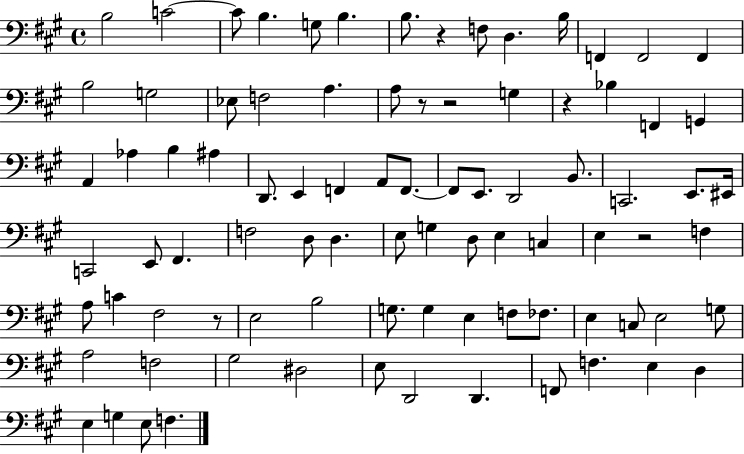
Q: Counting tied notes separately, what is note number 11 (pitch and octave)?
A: F2